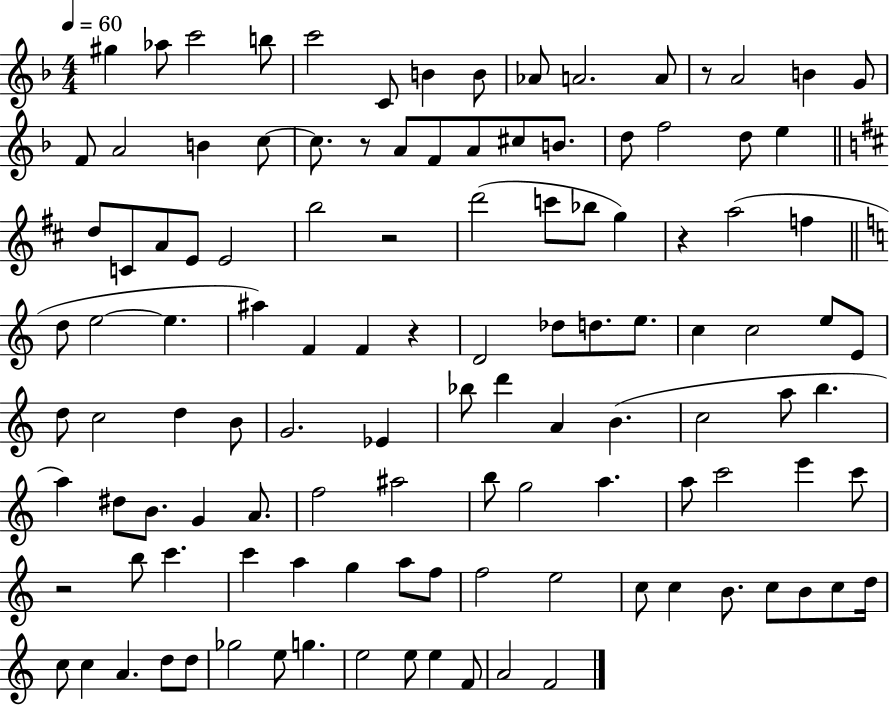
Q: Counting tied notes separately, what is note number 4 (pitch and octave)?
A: B5